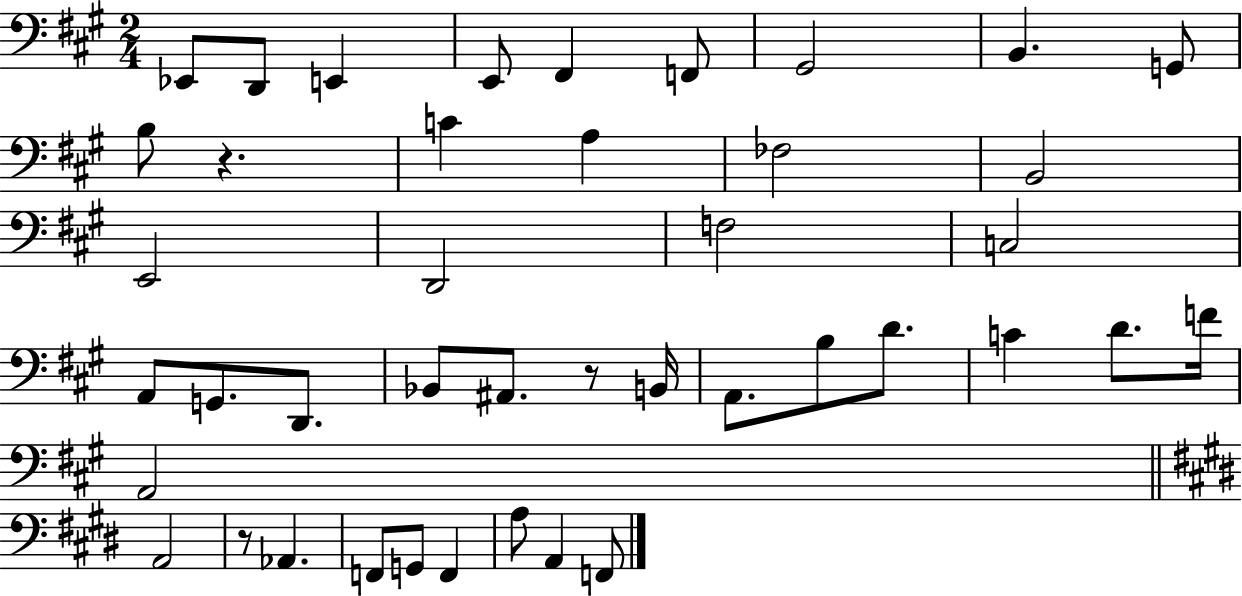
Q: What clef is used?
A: bass